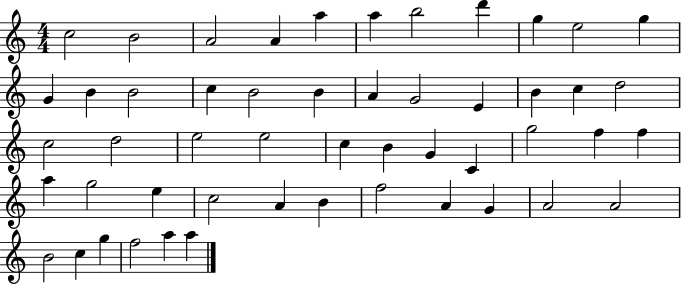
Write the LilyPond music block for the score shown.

{
  \clef treble
  \numericTimeSignature
  \time 4/4
  \key c \major
  c''2 b'2 | a'2 a'4 a''4 | a''4 b''2 d'''4 | g''4 e''2 g''4 | \break g'4 b'4 b'2 | c''4 b'2 b'4 | a'4 g'2 e'4 | b'4 c''4 d''2 | \break c''2 d''2 | e''2 e''2 | c''4 b'4 g'4 c'4 | g''2 f''4 f''4 | \break a''4 g''2 e''4 | c''2 a'4 b'4 | f''2 a'4 g'4 | a'2 a'2 | \break b'2 c''4 g''4 | f''2 a''4 a''4 | \bar "|."
}